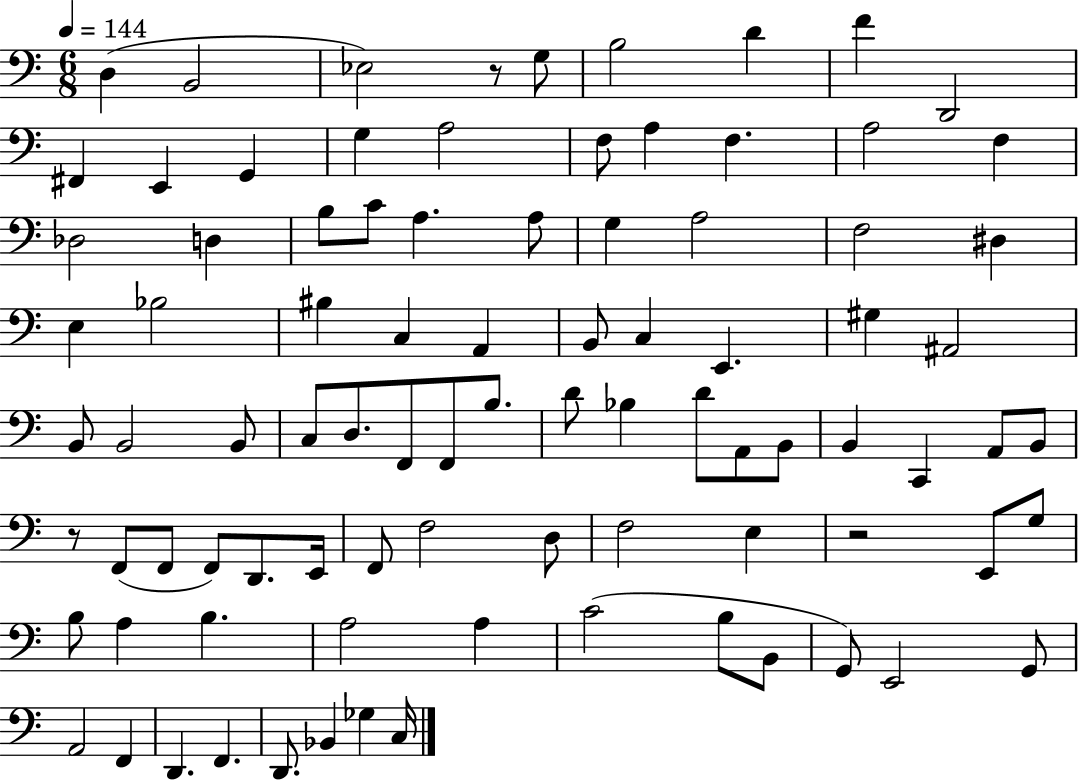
X:1
T:
M:6/8
L:1/8
Q:1/4=144
K:C clef=bass
(D,2 B,,4 | _E,4) z G, | B,4 D2 | F2 D,,4 |
^F,,2 E,,2 G,,2 | G,2 A,4 | F, A,2 F,3 | A,4 F,2 |
_D,4 =D,2 | B, C A,3 A, | G,2 A,4 | F,4 ^D,2 |
E,2 _B,4 | ^B,2 C,2 A,,2 | B,, C,2 E,,3 | ^G,2 ^A,,4 |
B,, B,,4 B,, | C, D,3/2 F,, F,, B,3/2 | D _B,2 D A,, =B,, | B,,2 C,,2 A,, B,, |
z (F,, F,, F,,) D,,3/2 E,,/2 | F,, F,4 D, | F,4 E,2 | z4 E,, G, |
B, A,2 B,3 | A,4 A,2 | (C4 B, B,, | G,,) E,,4 G,, |
A,,4 F,,2 | D,,3 F,,3 | D,,3/2 _B,,2 _G,2 C,/2 |]